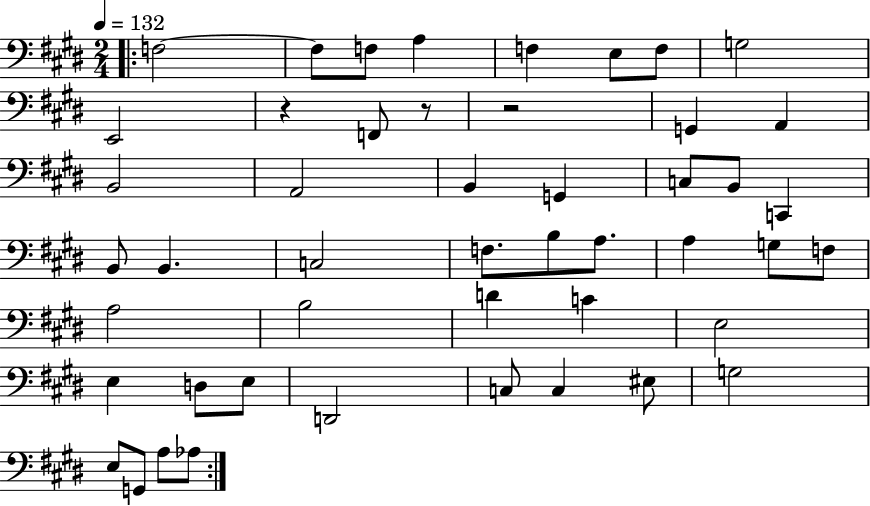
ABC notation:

X:1
T:
M:2/4
L:1/8
Q:1/4=132
K:E clef=bass
|: =F,4- | =F, =F, A,2 | =F,2 E, =F, | =G,4 |
E,,4 | z2 =F,, z | z4 | =G,,2 A,,2 |
B,,4 | A,,4 | B,,2 =G,,2 | =C, B,, =C,,2 |
B,, B,,3 | =C,4 | =F,3/2 B, A,3/2 | A,2 =G, =F, |
A,4 | B,4 | =D2 =C2 | E,4 |
E,2 =D, E, | =D,,4 | =C, =C,2 ^E, | =G,4 |
E, =G,, A, _A, :|